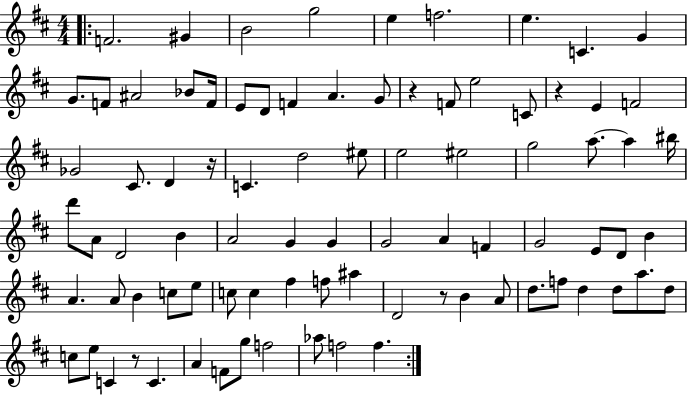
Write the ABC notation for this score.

X:1
T:
M:4/4
L:1/8
K:D
|: =F6 ^G2 | B4 g4 | e2 =f6 | e3 =C3 G2 |
G3/2 =F ^A4 _B =F/2 | E D =F2 A3 G | z2 =F e4 =C | z2 E2 =F4 |
_G4 C3/2 D2 z/2 | =C3 d4 ^e | e4 ^e4 | g4 a3/2- a2 ^b/2 |
d' A D4 B2 | A4 G2 G2 | G4 A2 =F2 | G4 E D B2 |
A3 A B2 =c e | =c =c2 f2 =f ^a2 | D4 z B2 A | d3/2 =f d2 d a3/2 d |
=c e =C2 z =C3 | A2 =F g =f4 | _a =f4 =f3 :|